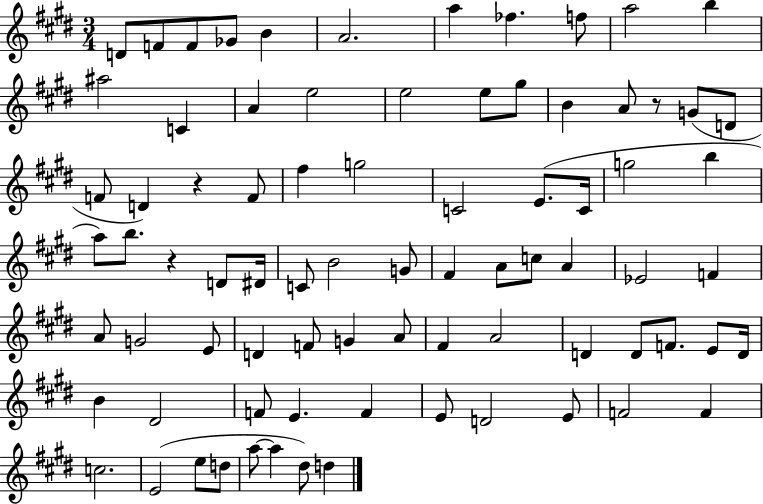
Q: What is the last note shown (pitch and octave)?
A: D5